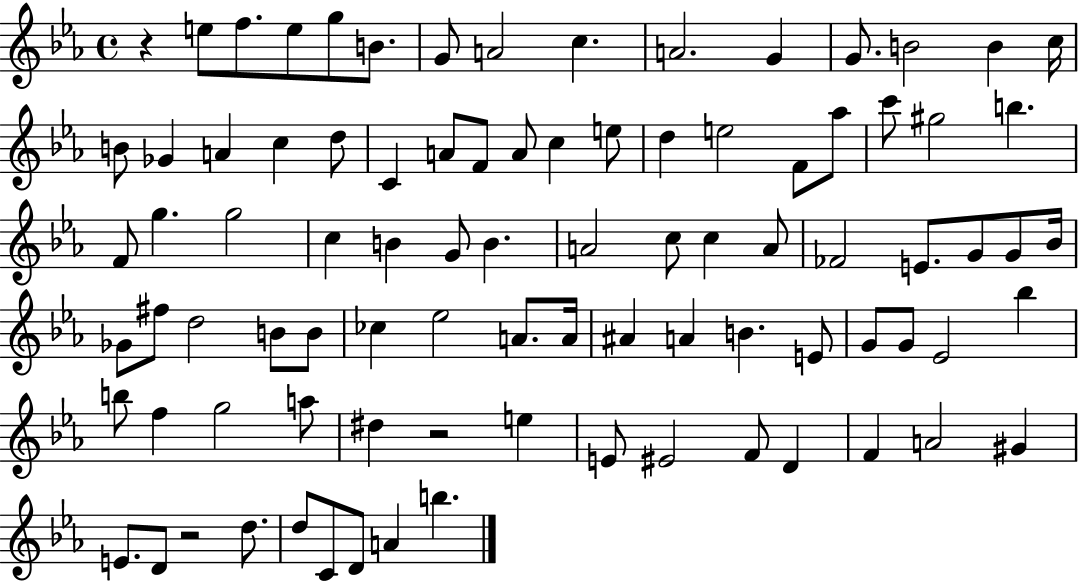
{
  \clef treble
  \time 4/4
  \defaultTimeSignature
  \key ees \major
  r4 e''8 f''8. e''8 g''8 b'8. | g'8 a'2 c''4. | a'2. g'4 | g'8. b'2 b'4 c''16 | \break b'8 ges'4 a'4 c''4 d''8 | c'4 a'8 f'8 a'8 c''4 e''8 | d''4 e''2 f'8 aes''8 | c'''8 gis''2 b''4. | \break f'8 g''4. g''2 | c''4 b'4 g'8 b'4. | a'2 c''8 c''4 a'8 | fes'2 e'8. g'8 g'8 bes'16 | \break ges'8 fis''8 d''2 b'8 b'8 | ces''4 ees''2 a'8. a'16 | ais'4 a'4 b'4. e'8 | g'8 g'8 ees'2 bes''4 | \break b''8 f''4 g''2 a''8 | dis''4 r2 e''4 | e'8 eis'2 f'8 d'4 | f'4 a'2 gis'4 | \break e'8. d'8 r2 d''8. | d''8 c'8 d'8 a'4 b''4. | \bar "|."
}